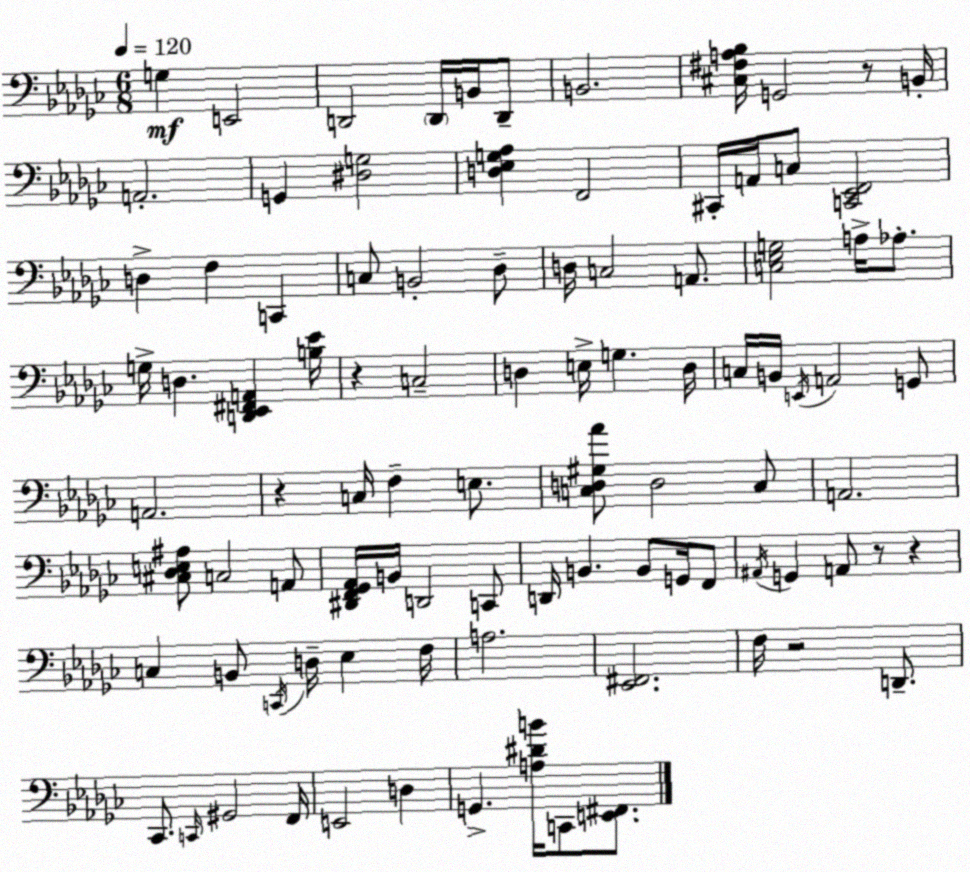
X:1
T:
M:6/8
L:1/8
Q:1/4=120
K:Ebm clef=bass
!mf!=G,2 =E,,4 | =D,,4 =D,,/2 =B,,/2 !tenuto!=D,, | =B,,6 | [^C,^F,=A,B,]/2 =G,,4 z .=B,,/2 |
.=A,,6 | =G,,2 [^D,=G,]4 | [=D,E,=G,A,]2 F,,4 | .^C,,/2 =A,,/2 =C, [=C,,E,,F,,]4 |
!accent!=D,2 F,2 =C,,2 | =C, .=B,,4 !tenuto!D, | =D,/2 =C,4 =A,,3/2 | [=C,E,=G,]4 !accent!=A,/2 ._A,3/2 |
!accent!=G,/2 =D,3 [=D,,E,,^F,,=A,,]2 [=B,E]/2 | z2 !tenuto!=C,4 | =D,2 !accent!=E,/2 =G,3 =D,/2 | =C,/2 =B,,/2 {/=E,,/2} =A,,4 =G,, |
=A,,6 | z2 =C,/2 !tenuto!F,2 =E,3/2 | [=C,=D,^G,A] =D,4 =C, | =A,,6 |
[^C,D,=E,^A,] =C,4 =A,, | [^D,,F,,G,,A,,]/2 =B,,/2 =D,,4 =C,, | =D,,/2 =B,,3 =B,, =G,,/2 F,, | {/^A,,/2} =G,,2 =A,, z z2 |
=C,2 =B,, {/=C,,/2} !tenuto!=D,/2 E,2 F,/2 | =A,6 | [E,,^F,,]6 | F,/2 z4 !tenuto!=D,,3/2 |
C,,3/2 {=C,,/2} ^G,,4 F,,/2 | =E,,4 =D,2 | !accent!=G,,3 [=A,^D=B]/2 =C,, [=E,,^F,,]3/2 |]